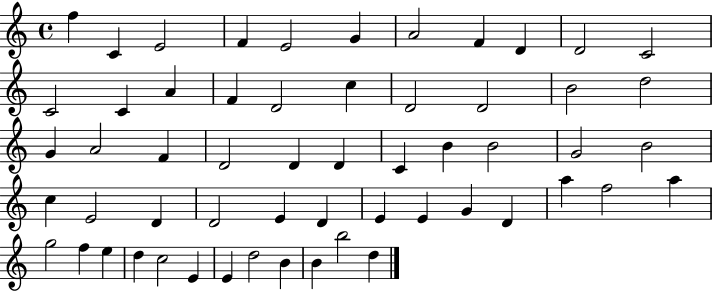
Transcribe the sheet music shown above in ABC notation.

X:1
T:
M:C
L:1/8
K:C
f2 C2 E4 | F2 E4 G2 | A4 F2 D2 | D4 C4 |
C4 C2 A2 | F2 D4 c2 | D4 D4 | B4 d4 |
G2 A4 F2 | D4 D2 D2 | C2 B2 B4 | G4 B4 |
c2 E4 D2 | D4 E2 D2 | E2 E2 G2 D2 | a2 f4 a2 |
g4 f2 e2 | d2 c4 E2 | E2 d4 B2 | B2 b4 d2 |]